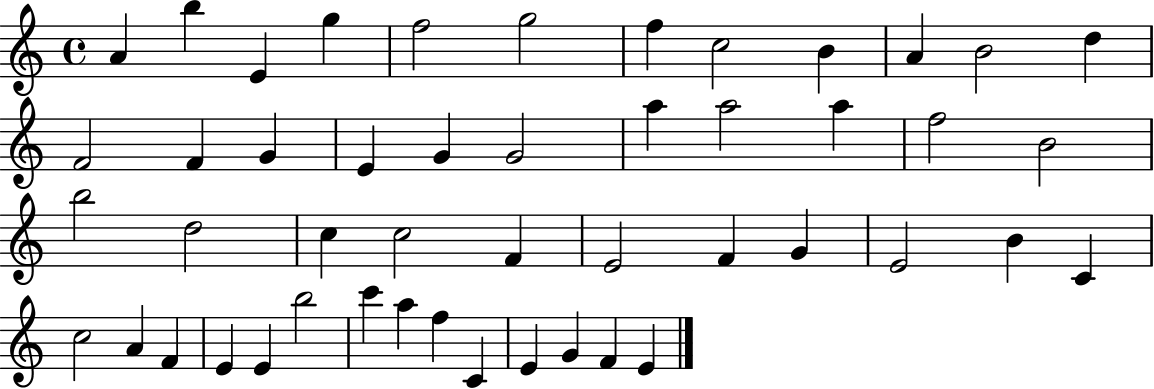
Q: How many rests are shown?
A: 0